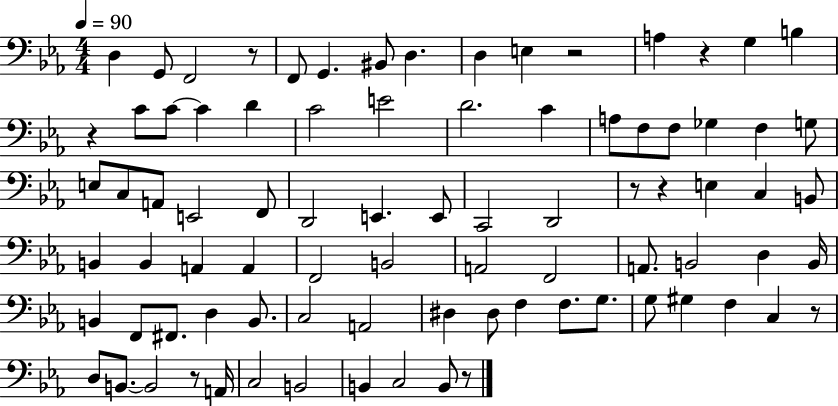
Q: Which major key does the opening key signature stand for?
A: Eb major